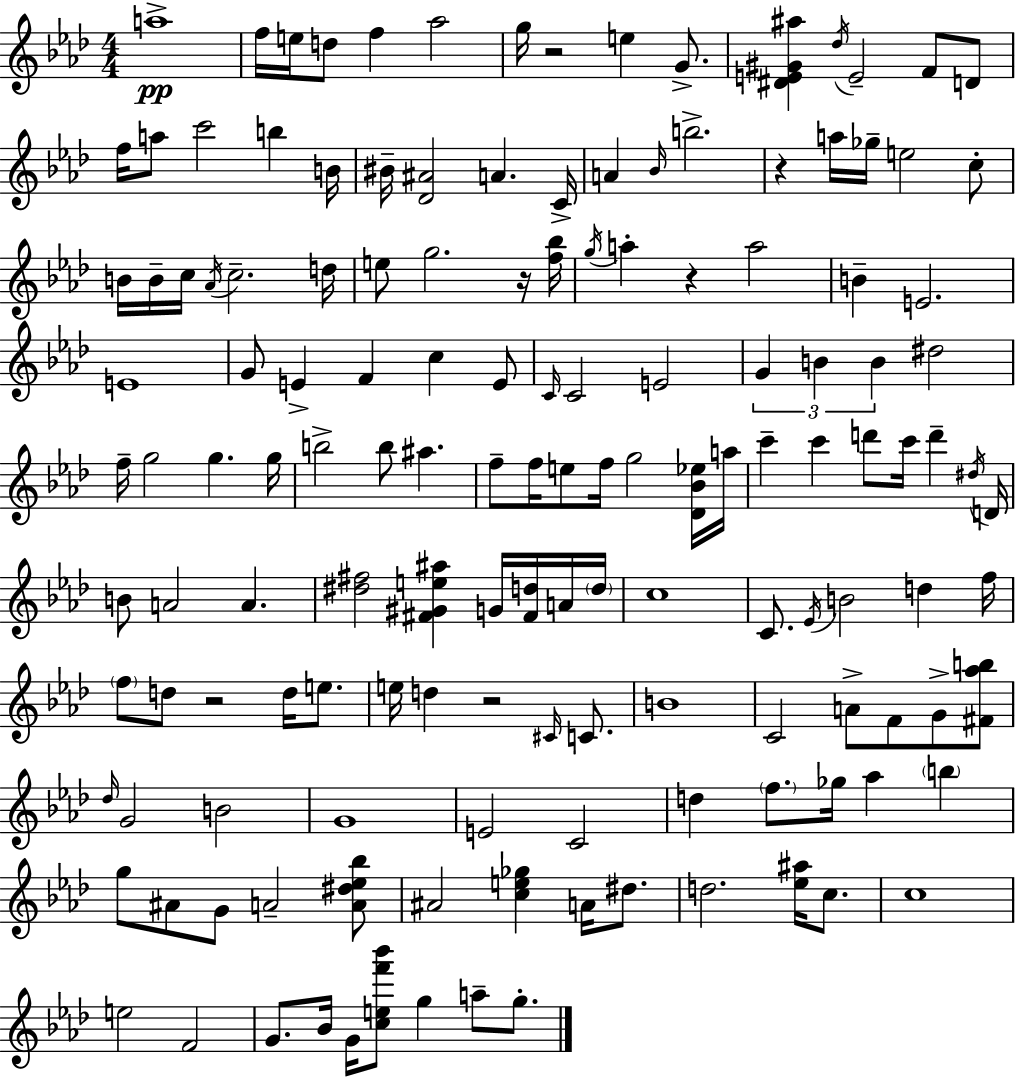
A5/w F5/s E5/s D5/e F5/q Ab5/h G5/s R/h E5/q G4/e. [D#4,E4,G#4,A#5]/q {Db5/s} E4/h F4/e D4/e F5/s A5/e C6/h B5/q B4/s B#4/s [Db4,A#4]/h A4/q. C4/s A4/q {Bb4/s} B5/h. R/q A5/s Gb5/s E5/h C5/e B4/s B4/s C5/s {Ab4/s} C5/h. D5/s E5/e G5/h. R/s [F5,Bb5]/s {G5/s} A5/q R/q A5/h B4/q E4/h. E4/w G4/e E4/q F4/q C5/q E4/e {C4/s} C4/h E4/h 3(G4/q B4/q B4/q) D#5/h F5/s G5/h G5/q. G5/s B5/h B5/e A#5/q. F5/e F5/s E5/e F5/s G5/h [Db4,Bb4,Eb5]/s A5/s C6/q C6/q D6/e C6/s D6/q {D#5/s} D4/s B4/e A4/h A4/q. [D#5,F#5]/h [F#4,G#4,E5,A#5]/q G4/s [F#4,D5]/s A4/s D5/s C5/w C4/e. {Eb4/s} B4/h D5/q F5/s F5/e D5/e R/h D5/s E5/e. E5/s D5/q R/h {C#4/s} C4/e. B4/w C4/h A4/e F4/e G4/e [F#4,Ab5,B5]/e {Db5/s} G4/h B4/h G4/w E4/h C4/h D5/q F5/e. Gb5/s Ab5/q B5/q G5/e A#4/e G4/e A4/h [A4,D#5,Eb5,Bb5]/e A#4/h [C5,E5,Gb5]/q A4/s D#5/e. D5/h. [Eb5,A#5]/s C5/e. C5/w E5/h F4/h G4/e. Bb4/s G4/s [C5,E5,F6,Bb6]/e G5/q A5/e G5/e.